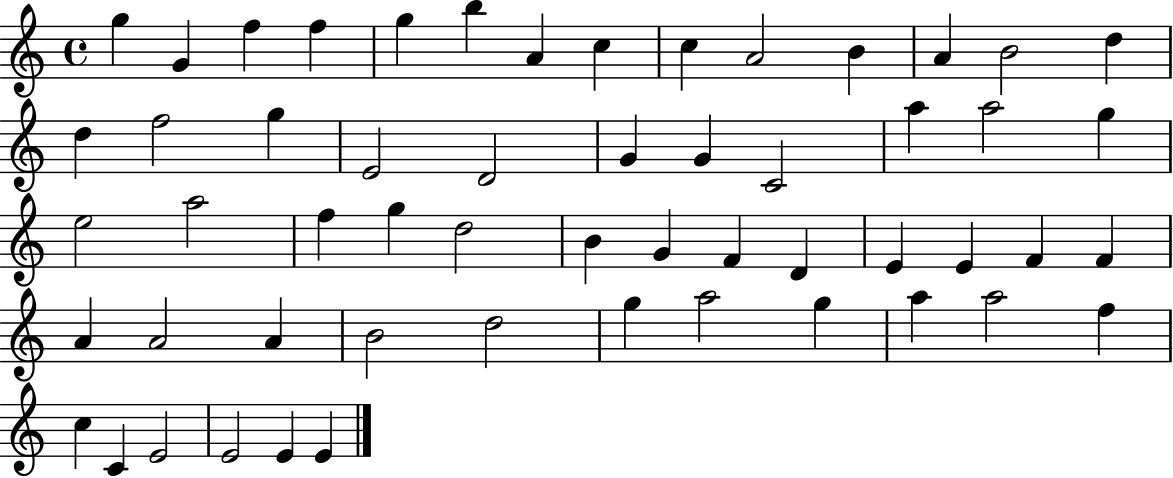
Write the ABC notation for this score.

X:1
T:
M:C
L:1/8
K:C
g2 G2 f2 f2 | g2 b2 A2 c2 | c2 A4 B2 | A2 B4 d2 |
d2 f4 g2 | E4 D4 | G2 G2 C4 | a2 a4 g2 |
e4 a4 | f2 g2 d4 | B2 G2 F2 D2 | E2 E2 F2 F2 |
A2 A4 A2 | B4 d4 | g2 a4 g2 | a2 a4 f2 |
c2 C2 E4 | E4 E2 E2 |]